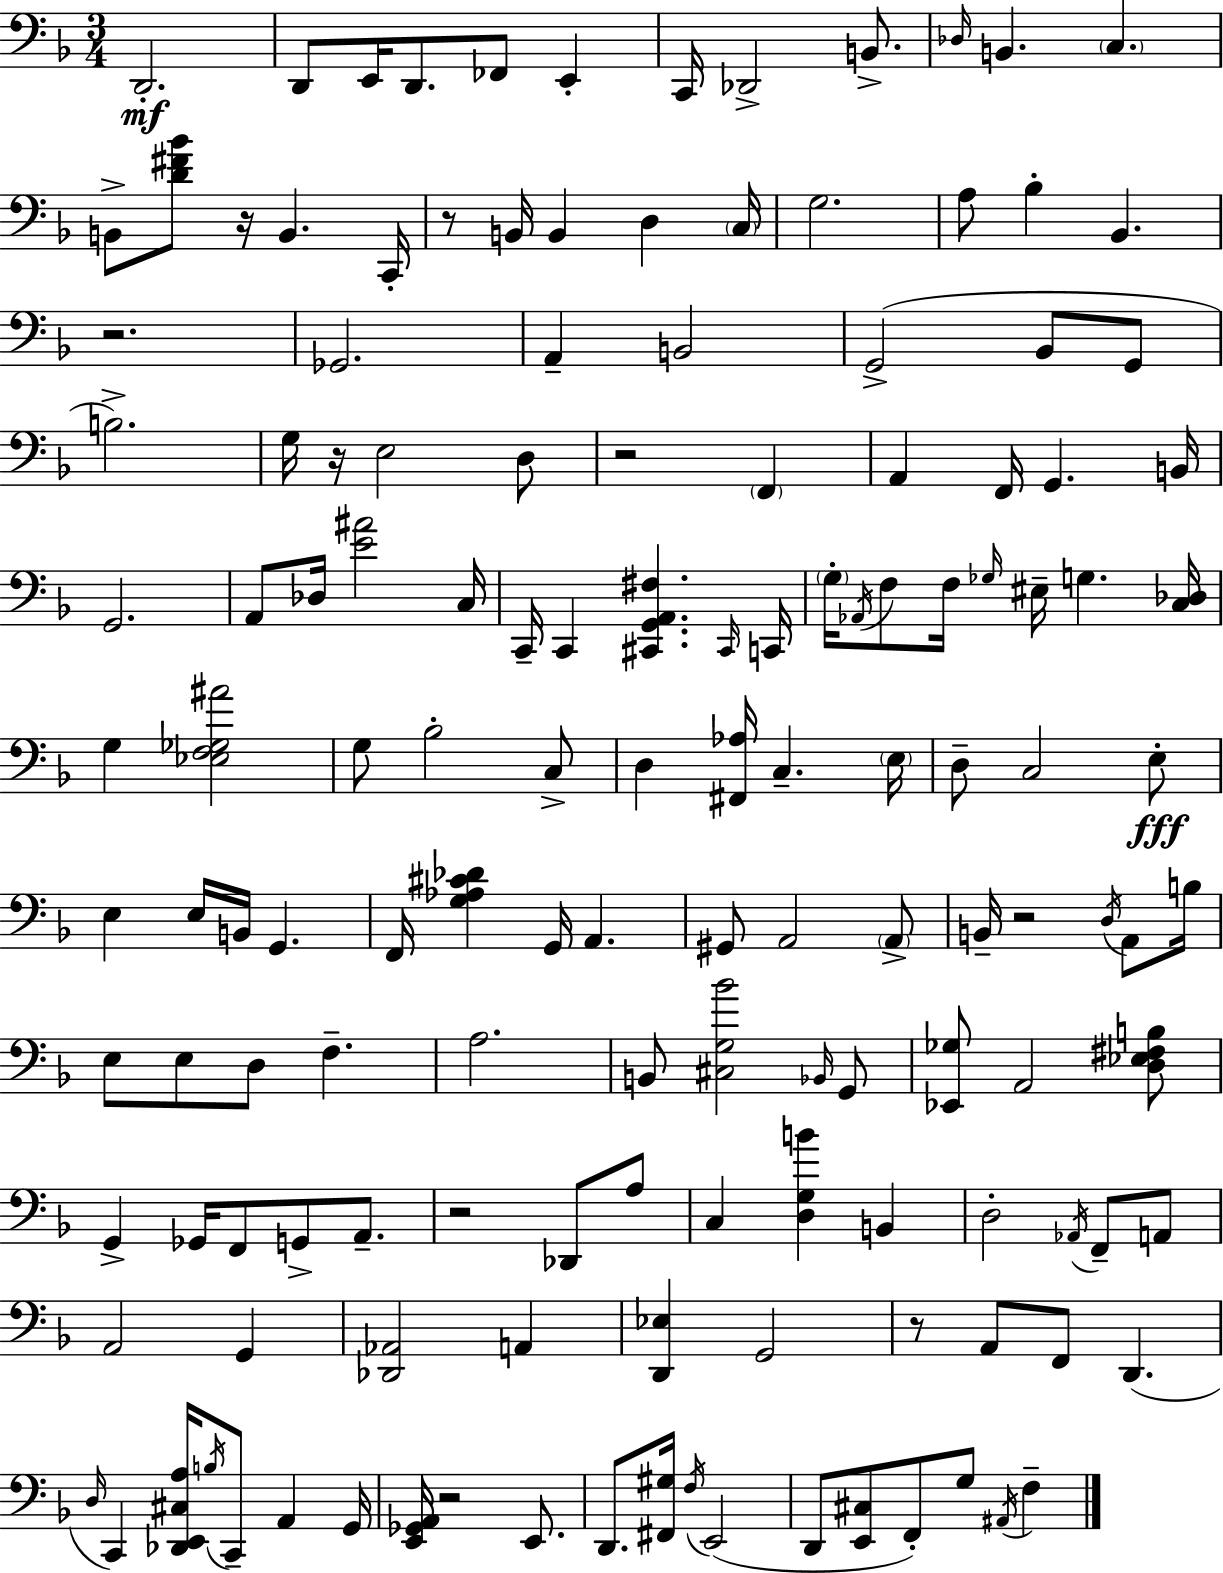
D2/h. D2/e E2/s D2/e. Fb2/e E2/q C2/s Db2/h B2/e. {Db3/s} B2/q. C3/q. B2/e [D4,F#4,Bb4]/e R/s B2/q. C2/s R/e B2/s B2/q D3/q C3/s G3/h. A3/e Bb3/q Bb2/q. R/h. Gb2/h. A2/q B2/h G2/h Bb2/e G2/e B3/h. G3/s R/s E3/h D3/e R/h F2/q A2/q F2/s G2/q. B2/s G2/h. A2/e Db3/s [E4,A#4]/h C3/s C2/s C2/q [C#2,G2,A2,F#3]/q. {C#2/s} C2/s G3/s {Ab2/s} F3/e F3/s {Gb3/s} E#3/s G3/q. [C3,Db3]/s G3/q [Eb3,F3,Gb3,A#4]/h G3/e Bb3/h C3/e D3/q [F#2,Ab3]/s C3/q. E3/s D3/e C3/h E3/e E3/q E3/s B2/s G2/q. F2/s [G3,Ab3,C#4,Db4]/q G2/s A2/q. G#2/e A2/h A2/e B2/s R/h {D3/s} A2/e B3/s E3/e E3/e D3/e F3/q. A3/h. B2/e [C#3,G3,Bb4]/h {Bb2/s} G2/e [Eb2,Gb3]/e A2/h [D3,Eb3,F#3,B3]/e G2/q Gb2/s F2/e G2/e A2/e. R/h Db2/e A3/e C3/q [D3,G3,B4]/q B2/q D3/h {Ab2/s} F2/e A2/e A2/h G2/q [Db2,Ab2]/h A2/q [D2,Eb3]/q G2/h R/e A2/e F2/e D2/q. {D3/s} C2/q [Db2,E2,C#3,A3]/s {B3/s} C2/e A2/q G2/s [E2,Gb2,A2]/s R/h E2/e. D2/e. [F#2,G#3]/s {F3/s} E2/h D2/e [E2,C#3]/e F2/e G3/e {A#2/s} F3/q